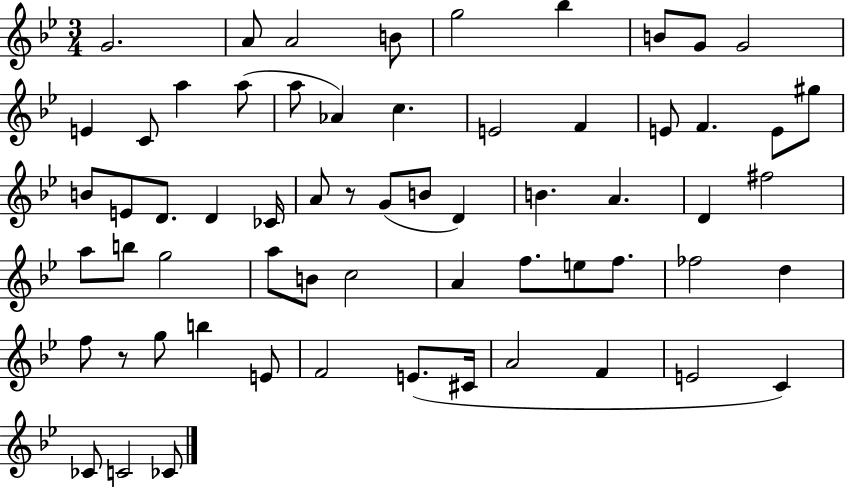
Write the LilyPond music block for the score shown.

{
  \clef treble
  \numericTimeSignature
  \time 3/4
  \key bes \major
  g'2. | a'8 a'2 b'8 | g''2 bes''4 | b'8 g'8 g'2 | \break e'4 c'8 a''4 a''8( | a''8 aes'4) c''4. | e'2 f'4 | e'8 f'4. e'8 gis''8 | \break b'8 e'8 d'8. d'4 ces'16 | a'8 r8 g'8( b'8 d'4) | b'4. a'4. | d'4 fis''2 | \break a''8 b''8 g''2 | a''8 b'8 c''2 | a'4 f''8. e''8 f''8. | fes''2 d''4 | \break f''8 r8 g''8 b''4 e'8 | f'2 e'8.( cis'16 | a'2 f'4 | e'2 c'4) | \break ces'8 c'2 ces'8 | \bar "|."
}